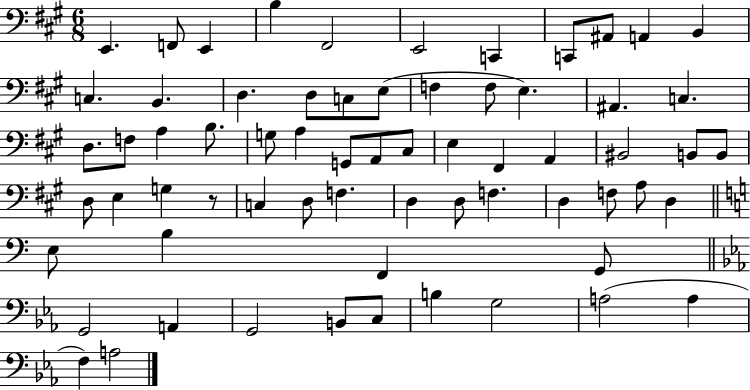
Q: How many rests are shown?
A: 1